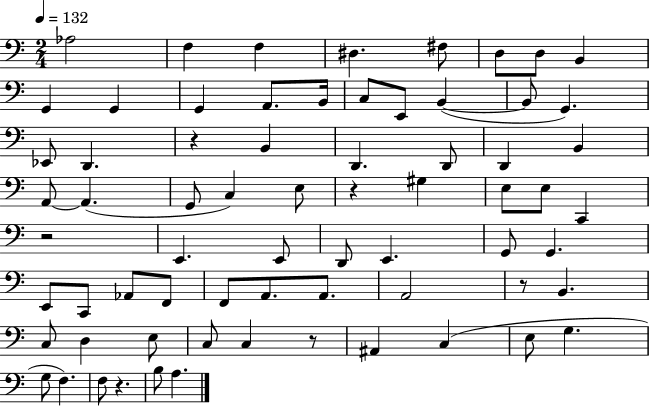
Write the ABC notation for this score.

X:1
T:
M:2/4
L:1/8
Q:1/4=132
K:C clef=bass
_A,4 | F,2 F,2 | ^D,3 ^F, | D, D, B,,2 |
G,,2 G,,2 | G,,2 A,,3/2 B,,/2 | C, E,, (B,,2- | B,, G,,3) |
_E,, D,,3 | z2 B,,2 | D,,3 D,, | D,,2 B,,2 |
A,,- (A,,3 | G,, C,2) E, | z2 ^G,2 | E, E, C,,2 |
z4 | E,,3 E,, | D,, E,,3 | G,, G,,3 |
E,, C,, _A,, F,, | F,, A,,3/2 A,,3/2 | A,,4 | z B,,3 |
C, D,2 E, | C, C,2 z | ^A,,2 (C,2 | E, G,3 |
G, F,3) | F, z3 | B, A,3 |]